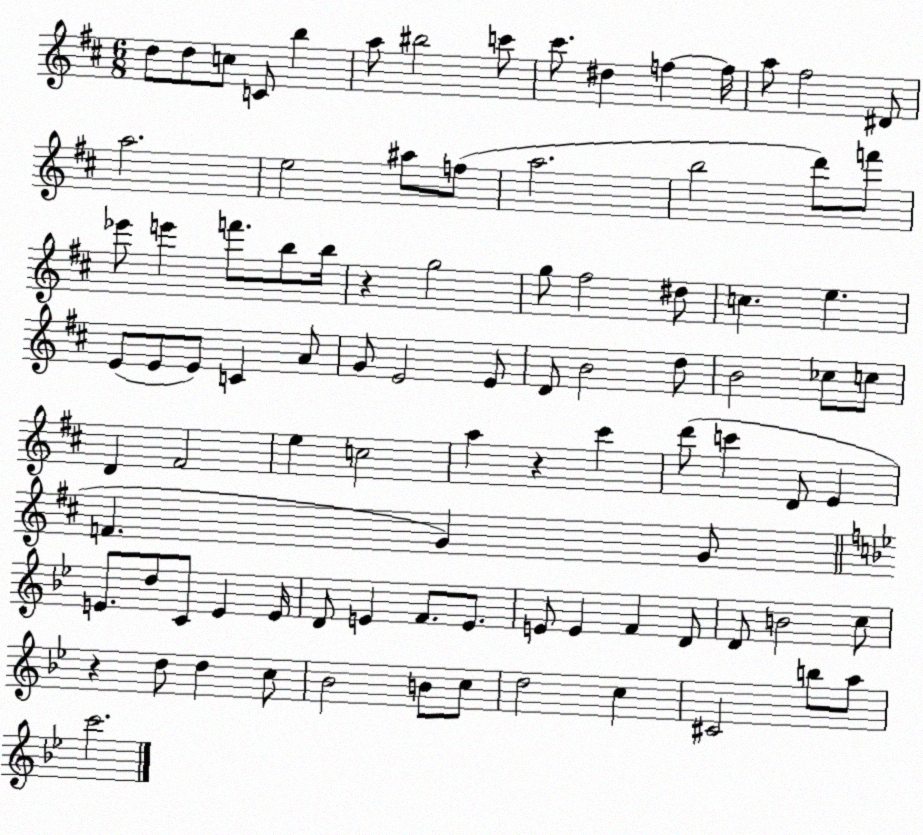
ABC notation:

X:1
T:
M:6/8
L:1/8
K:D
d d =c =C b2 | a ^b4 =c' | c'3/2 ^d2 =f2- =f/2 | a f4 ^D |
a6 | e4 ^a (=f | a6 | b4 d') =f' |
_e' =e'2 =f'3/2 b b/2 | z2 g4 | g f4 ^d | =c3 e3 |
(E E E) =C2 A | G E4 E | D B4 d | B4 _c =c |
D2 F4 | e2 =c4 | a2 z2 c'2 | (d' =c'2 D E2 |
=F3 G2) G ||
K:Bb
=E3/2 d C =E2 =E/2 | D =E2 F3/2 =E3/2 | =E =E2 F2 D | D =B4 c |
z2 d d2 c | B4 =B c | d4 c2 | ^C4 =b a |
c'6 |]